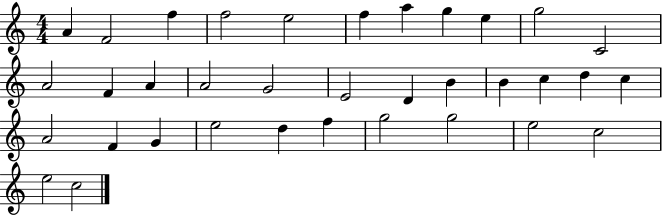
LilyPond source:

{
  \clef treble
  \numericTimeSignature
  \time 4/4
  \key c \major
  a'4 f'2 f''4 | f''2 e''2 | f''4 a''4 g''4 e''4 | g''2 c'2 | \break a'2 f'4 a'4 | a'2 g'2 | e'2 d'4 b'4 | b'4 c''4 d''4 c''4 | \break a'2 f'4 g'4 | e''2 d''4 f''4 | g''2 g''2 | e''2 c''2 | \break e''2 c''2 | \bar "|."
}